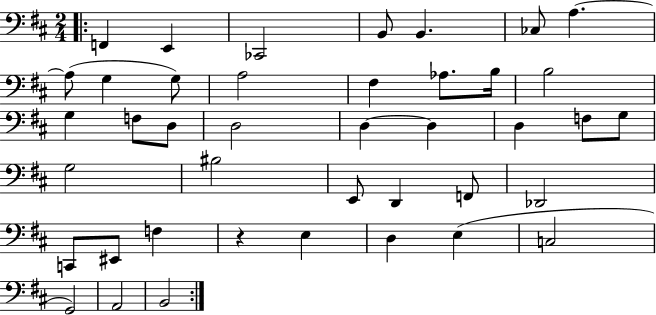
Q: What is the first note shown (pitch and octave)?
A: F2